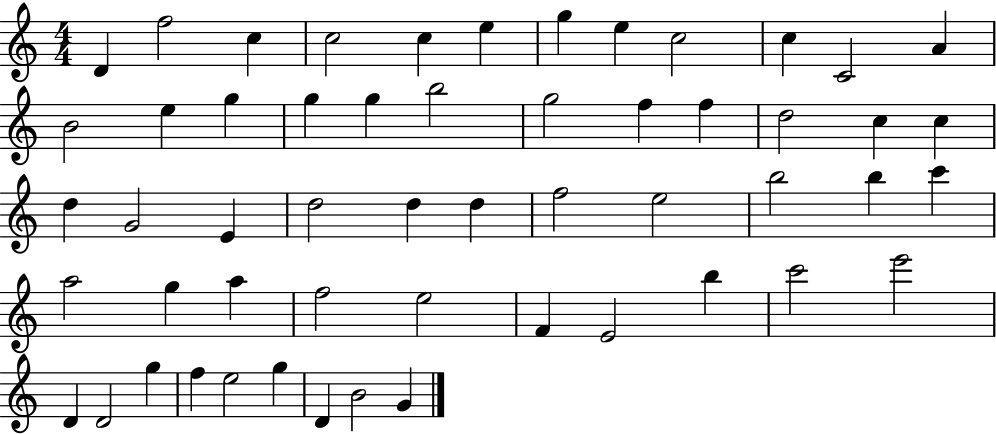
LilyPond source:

{
  \clef treble
  \numericTimeSignature
  \time 4/4
  \key c \major
  d'4 f''2 c''4 | c''2 c''4 e''4 | g''4 e''4 c''2 | c''4 c'2 a'4 | \break b'2 e''4 g''4 | g''4 g''4 b''2 | g''2 f''4 f''4 | d''2 c''4 c''4 | \break d''4 g'2 e'4 | d''2 d''4 d''4 | f''2 e''2 | b''2 b''4 c'''4 | \break a''2 g''4 a''4 | f''2 e''2 | f'4 e'2 b''4 | c'''2 e'''2 | \break d'4 d'2 g''4 | f''4 e''2 g''4 | d'4 b'2 g'4 | \bar "|."
}